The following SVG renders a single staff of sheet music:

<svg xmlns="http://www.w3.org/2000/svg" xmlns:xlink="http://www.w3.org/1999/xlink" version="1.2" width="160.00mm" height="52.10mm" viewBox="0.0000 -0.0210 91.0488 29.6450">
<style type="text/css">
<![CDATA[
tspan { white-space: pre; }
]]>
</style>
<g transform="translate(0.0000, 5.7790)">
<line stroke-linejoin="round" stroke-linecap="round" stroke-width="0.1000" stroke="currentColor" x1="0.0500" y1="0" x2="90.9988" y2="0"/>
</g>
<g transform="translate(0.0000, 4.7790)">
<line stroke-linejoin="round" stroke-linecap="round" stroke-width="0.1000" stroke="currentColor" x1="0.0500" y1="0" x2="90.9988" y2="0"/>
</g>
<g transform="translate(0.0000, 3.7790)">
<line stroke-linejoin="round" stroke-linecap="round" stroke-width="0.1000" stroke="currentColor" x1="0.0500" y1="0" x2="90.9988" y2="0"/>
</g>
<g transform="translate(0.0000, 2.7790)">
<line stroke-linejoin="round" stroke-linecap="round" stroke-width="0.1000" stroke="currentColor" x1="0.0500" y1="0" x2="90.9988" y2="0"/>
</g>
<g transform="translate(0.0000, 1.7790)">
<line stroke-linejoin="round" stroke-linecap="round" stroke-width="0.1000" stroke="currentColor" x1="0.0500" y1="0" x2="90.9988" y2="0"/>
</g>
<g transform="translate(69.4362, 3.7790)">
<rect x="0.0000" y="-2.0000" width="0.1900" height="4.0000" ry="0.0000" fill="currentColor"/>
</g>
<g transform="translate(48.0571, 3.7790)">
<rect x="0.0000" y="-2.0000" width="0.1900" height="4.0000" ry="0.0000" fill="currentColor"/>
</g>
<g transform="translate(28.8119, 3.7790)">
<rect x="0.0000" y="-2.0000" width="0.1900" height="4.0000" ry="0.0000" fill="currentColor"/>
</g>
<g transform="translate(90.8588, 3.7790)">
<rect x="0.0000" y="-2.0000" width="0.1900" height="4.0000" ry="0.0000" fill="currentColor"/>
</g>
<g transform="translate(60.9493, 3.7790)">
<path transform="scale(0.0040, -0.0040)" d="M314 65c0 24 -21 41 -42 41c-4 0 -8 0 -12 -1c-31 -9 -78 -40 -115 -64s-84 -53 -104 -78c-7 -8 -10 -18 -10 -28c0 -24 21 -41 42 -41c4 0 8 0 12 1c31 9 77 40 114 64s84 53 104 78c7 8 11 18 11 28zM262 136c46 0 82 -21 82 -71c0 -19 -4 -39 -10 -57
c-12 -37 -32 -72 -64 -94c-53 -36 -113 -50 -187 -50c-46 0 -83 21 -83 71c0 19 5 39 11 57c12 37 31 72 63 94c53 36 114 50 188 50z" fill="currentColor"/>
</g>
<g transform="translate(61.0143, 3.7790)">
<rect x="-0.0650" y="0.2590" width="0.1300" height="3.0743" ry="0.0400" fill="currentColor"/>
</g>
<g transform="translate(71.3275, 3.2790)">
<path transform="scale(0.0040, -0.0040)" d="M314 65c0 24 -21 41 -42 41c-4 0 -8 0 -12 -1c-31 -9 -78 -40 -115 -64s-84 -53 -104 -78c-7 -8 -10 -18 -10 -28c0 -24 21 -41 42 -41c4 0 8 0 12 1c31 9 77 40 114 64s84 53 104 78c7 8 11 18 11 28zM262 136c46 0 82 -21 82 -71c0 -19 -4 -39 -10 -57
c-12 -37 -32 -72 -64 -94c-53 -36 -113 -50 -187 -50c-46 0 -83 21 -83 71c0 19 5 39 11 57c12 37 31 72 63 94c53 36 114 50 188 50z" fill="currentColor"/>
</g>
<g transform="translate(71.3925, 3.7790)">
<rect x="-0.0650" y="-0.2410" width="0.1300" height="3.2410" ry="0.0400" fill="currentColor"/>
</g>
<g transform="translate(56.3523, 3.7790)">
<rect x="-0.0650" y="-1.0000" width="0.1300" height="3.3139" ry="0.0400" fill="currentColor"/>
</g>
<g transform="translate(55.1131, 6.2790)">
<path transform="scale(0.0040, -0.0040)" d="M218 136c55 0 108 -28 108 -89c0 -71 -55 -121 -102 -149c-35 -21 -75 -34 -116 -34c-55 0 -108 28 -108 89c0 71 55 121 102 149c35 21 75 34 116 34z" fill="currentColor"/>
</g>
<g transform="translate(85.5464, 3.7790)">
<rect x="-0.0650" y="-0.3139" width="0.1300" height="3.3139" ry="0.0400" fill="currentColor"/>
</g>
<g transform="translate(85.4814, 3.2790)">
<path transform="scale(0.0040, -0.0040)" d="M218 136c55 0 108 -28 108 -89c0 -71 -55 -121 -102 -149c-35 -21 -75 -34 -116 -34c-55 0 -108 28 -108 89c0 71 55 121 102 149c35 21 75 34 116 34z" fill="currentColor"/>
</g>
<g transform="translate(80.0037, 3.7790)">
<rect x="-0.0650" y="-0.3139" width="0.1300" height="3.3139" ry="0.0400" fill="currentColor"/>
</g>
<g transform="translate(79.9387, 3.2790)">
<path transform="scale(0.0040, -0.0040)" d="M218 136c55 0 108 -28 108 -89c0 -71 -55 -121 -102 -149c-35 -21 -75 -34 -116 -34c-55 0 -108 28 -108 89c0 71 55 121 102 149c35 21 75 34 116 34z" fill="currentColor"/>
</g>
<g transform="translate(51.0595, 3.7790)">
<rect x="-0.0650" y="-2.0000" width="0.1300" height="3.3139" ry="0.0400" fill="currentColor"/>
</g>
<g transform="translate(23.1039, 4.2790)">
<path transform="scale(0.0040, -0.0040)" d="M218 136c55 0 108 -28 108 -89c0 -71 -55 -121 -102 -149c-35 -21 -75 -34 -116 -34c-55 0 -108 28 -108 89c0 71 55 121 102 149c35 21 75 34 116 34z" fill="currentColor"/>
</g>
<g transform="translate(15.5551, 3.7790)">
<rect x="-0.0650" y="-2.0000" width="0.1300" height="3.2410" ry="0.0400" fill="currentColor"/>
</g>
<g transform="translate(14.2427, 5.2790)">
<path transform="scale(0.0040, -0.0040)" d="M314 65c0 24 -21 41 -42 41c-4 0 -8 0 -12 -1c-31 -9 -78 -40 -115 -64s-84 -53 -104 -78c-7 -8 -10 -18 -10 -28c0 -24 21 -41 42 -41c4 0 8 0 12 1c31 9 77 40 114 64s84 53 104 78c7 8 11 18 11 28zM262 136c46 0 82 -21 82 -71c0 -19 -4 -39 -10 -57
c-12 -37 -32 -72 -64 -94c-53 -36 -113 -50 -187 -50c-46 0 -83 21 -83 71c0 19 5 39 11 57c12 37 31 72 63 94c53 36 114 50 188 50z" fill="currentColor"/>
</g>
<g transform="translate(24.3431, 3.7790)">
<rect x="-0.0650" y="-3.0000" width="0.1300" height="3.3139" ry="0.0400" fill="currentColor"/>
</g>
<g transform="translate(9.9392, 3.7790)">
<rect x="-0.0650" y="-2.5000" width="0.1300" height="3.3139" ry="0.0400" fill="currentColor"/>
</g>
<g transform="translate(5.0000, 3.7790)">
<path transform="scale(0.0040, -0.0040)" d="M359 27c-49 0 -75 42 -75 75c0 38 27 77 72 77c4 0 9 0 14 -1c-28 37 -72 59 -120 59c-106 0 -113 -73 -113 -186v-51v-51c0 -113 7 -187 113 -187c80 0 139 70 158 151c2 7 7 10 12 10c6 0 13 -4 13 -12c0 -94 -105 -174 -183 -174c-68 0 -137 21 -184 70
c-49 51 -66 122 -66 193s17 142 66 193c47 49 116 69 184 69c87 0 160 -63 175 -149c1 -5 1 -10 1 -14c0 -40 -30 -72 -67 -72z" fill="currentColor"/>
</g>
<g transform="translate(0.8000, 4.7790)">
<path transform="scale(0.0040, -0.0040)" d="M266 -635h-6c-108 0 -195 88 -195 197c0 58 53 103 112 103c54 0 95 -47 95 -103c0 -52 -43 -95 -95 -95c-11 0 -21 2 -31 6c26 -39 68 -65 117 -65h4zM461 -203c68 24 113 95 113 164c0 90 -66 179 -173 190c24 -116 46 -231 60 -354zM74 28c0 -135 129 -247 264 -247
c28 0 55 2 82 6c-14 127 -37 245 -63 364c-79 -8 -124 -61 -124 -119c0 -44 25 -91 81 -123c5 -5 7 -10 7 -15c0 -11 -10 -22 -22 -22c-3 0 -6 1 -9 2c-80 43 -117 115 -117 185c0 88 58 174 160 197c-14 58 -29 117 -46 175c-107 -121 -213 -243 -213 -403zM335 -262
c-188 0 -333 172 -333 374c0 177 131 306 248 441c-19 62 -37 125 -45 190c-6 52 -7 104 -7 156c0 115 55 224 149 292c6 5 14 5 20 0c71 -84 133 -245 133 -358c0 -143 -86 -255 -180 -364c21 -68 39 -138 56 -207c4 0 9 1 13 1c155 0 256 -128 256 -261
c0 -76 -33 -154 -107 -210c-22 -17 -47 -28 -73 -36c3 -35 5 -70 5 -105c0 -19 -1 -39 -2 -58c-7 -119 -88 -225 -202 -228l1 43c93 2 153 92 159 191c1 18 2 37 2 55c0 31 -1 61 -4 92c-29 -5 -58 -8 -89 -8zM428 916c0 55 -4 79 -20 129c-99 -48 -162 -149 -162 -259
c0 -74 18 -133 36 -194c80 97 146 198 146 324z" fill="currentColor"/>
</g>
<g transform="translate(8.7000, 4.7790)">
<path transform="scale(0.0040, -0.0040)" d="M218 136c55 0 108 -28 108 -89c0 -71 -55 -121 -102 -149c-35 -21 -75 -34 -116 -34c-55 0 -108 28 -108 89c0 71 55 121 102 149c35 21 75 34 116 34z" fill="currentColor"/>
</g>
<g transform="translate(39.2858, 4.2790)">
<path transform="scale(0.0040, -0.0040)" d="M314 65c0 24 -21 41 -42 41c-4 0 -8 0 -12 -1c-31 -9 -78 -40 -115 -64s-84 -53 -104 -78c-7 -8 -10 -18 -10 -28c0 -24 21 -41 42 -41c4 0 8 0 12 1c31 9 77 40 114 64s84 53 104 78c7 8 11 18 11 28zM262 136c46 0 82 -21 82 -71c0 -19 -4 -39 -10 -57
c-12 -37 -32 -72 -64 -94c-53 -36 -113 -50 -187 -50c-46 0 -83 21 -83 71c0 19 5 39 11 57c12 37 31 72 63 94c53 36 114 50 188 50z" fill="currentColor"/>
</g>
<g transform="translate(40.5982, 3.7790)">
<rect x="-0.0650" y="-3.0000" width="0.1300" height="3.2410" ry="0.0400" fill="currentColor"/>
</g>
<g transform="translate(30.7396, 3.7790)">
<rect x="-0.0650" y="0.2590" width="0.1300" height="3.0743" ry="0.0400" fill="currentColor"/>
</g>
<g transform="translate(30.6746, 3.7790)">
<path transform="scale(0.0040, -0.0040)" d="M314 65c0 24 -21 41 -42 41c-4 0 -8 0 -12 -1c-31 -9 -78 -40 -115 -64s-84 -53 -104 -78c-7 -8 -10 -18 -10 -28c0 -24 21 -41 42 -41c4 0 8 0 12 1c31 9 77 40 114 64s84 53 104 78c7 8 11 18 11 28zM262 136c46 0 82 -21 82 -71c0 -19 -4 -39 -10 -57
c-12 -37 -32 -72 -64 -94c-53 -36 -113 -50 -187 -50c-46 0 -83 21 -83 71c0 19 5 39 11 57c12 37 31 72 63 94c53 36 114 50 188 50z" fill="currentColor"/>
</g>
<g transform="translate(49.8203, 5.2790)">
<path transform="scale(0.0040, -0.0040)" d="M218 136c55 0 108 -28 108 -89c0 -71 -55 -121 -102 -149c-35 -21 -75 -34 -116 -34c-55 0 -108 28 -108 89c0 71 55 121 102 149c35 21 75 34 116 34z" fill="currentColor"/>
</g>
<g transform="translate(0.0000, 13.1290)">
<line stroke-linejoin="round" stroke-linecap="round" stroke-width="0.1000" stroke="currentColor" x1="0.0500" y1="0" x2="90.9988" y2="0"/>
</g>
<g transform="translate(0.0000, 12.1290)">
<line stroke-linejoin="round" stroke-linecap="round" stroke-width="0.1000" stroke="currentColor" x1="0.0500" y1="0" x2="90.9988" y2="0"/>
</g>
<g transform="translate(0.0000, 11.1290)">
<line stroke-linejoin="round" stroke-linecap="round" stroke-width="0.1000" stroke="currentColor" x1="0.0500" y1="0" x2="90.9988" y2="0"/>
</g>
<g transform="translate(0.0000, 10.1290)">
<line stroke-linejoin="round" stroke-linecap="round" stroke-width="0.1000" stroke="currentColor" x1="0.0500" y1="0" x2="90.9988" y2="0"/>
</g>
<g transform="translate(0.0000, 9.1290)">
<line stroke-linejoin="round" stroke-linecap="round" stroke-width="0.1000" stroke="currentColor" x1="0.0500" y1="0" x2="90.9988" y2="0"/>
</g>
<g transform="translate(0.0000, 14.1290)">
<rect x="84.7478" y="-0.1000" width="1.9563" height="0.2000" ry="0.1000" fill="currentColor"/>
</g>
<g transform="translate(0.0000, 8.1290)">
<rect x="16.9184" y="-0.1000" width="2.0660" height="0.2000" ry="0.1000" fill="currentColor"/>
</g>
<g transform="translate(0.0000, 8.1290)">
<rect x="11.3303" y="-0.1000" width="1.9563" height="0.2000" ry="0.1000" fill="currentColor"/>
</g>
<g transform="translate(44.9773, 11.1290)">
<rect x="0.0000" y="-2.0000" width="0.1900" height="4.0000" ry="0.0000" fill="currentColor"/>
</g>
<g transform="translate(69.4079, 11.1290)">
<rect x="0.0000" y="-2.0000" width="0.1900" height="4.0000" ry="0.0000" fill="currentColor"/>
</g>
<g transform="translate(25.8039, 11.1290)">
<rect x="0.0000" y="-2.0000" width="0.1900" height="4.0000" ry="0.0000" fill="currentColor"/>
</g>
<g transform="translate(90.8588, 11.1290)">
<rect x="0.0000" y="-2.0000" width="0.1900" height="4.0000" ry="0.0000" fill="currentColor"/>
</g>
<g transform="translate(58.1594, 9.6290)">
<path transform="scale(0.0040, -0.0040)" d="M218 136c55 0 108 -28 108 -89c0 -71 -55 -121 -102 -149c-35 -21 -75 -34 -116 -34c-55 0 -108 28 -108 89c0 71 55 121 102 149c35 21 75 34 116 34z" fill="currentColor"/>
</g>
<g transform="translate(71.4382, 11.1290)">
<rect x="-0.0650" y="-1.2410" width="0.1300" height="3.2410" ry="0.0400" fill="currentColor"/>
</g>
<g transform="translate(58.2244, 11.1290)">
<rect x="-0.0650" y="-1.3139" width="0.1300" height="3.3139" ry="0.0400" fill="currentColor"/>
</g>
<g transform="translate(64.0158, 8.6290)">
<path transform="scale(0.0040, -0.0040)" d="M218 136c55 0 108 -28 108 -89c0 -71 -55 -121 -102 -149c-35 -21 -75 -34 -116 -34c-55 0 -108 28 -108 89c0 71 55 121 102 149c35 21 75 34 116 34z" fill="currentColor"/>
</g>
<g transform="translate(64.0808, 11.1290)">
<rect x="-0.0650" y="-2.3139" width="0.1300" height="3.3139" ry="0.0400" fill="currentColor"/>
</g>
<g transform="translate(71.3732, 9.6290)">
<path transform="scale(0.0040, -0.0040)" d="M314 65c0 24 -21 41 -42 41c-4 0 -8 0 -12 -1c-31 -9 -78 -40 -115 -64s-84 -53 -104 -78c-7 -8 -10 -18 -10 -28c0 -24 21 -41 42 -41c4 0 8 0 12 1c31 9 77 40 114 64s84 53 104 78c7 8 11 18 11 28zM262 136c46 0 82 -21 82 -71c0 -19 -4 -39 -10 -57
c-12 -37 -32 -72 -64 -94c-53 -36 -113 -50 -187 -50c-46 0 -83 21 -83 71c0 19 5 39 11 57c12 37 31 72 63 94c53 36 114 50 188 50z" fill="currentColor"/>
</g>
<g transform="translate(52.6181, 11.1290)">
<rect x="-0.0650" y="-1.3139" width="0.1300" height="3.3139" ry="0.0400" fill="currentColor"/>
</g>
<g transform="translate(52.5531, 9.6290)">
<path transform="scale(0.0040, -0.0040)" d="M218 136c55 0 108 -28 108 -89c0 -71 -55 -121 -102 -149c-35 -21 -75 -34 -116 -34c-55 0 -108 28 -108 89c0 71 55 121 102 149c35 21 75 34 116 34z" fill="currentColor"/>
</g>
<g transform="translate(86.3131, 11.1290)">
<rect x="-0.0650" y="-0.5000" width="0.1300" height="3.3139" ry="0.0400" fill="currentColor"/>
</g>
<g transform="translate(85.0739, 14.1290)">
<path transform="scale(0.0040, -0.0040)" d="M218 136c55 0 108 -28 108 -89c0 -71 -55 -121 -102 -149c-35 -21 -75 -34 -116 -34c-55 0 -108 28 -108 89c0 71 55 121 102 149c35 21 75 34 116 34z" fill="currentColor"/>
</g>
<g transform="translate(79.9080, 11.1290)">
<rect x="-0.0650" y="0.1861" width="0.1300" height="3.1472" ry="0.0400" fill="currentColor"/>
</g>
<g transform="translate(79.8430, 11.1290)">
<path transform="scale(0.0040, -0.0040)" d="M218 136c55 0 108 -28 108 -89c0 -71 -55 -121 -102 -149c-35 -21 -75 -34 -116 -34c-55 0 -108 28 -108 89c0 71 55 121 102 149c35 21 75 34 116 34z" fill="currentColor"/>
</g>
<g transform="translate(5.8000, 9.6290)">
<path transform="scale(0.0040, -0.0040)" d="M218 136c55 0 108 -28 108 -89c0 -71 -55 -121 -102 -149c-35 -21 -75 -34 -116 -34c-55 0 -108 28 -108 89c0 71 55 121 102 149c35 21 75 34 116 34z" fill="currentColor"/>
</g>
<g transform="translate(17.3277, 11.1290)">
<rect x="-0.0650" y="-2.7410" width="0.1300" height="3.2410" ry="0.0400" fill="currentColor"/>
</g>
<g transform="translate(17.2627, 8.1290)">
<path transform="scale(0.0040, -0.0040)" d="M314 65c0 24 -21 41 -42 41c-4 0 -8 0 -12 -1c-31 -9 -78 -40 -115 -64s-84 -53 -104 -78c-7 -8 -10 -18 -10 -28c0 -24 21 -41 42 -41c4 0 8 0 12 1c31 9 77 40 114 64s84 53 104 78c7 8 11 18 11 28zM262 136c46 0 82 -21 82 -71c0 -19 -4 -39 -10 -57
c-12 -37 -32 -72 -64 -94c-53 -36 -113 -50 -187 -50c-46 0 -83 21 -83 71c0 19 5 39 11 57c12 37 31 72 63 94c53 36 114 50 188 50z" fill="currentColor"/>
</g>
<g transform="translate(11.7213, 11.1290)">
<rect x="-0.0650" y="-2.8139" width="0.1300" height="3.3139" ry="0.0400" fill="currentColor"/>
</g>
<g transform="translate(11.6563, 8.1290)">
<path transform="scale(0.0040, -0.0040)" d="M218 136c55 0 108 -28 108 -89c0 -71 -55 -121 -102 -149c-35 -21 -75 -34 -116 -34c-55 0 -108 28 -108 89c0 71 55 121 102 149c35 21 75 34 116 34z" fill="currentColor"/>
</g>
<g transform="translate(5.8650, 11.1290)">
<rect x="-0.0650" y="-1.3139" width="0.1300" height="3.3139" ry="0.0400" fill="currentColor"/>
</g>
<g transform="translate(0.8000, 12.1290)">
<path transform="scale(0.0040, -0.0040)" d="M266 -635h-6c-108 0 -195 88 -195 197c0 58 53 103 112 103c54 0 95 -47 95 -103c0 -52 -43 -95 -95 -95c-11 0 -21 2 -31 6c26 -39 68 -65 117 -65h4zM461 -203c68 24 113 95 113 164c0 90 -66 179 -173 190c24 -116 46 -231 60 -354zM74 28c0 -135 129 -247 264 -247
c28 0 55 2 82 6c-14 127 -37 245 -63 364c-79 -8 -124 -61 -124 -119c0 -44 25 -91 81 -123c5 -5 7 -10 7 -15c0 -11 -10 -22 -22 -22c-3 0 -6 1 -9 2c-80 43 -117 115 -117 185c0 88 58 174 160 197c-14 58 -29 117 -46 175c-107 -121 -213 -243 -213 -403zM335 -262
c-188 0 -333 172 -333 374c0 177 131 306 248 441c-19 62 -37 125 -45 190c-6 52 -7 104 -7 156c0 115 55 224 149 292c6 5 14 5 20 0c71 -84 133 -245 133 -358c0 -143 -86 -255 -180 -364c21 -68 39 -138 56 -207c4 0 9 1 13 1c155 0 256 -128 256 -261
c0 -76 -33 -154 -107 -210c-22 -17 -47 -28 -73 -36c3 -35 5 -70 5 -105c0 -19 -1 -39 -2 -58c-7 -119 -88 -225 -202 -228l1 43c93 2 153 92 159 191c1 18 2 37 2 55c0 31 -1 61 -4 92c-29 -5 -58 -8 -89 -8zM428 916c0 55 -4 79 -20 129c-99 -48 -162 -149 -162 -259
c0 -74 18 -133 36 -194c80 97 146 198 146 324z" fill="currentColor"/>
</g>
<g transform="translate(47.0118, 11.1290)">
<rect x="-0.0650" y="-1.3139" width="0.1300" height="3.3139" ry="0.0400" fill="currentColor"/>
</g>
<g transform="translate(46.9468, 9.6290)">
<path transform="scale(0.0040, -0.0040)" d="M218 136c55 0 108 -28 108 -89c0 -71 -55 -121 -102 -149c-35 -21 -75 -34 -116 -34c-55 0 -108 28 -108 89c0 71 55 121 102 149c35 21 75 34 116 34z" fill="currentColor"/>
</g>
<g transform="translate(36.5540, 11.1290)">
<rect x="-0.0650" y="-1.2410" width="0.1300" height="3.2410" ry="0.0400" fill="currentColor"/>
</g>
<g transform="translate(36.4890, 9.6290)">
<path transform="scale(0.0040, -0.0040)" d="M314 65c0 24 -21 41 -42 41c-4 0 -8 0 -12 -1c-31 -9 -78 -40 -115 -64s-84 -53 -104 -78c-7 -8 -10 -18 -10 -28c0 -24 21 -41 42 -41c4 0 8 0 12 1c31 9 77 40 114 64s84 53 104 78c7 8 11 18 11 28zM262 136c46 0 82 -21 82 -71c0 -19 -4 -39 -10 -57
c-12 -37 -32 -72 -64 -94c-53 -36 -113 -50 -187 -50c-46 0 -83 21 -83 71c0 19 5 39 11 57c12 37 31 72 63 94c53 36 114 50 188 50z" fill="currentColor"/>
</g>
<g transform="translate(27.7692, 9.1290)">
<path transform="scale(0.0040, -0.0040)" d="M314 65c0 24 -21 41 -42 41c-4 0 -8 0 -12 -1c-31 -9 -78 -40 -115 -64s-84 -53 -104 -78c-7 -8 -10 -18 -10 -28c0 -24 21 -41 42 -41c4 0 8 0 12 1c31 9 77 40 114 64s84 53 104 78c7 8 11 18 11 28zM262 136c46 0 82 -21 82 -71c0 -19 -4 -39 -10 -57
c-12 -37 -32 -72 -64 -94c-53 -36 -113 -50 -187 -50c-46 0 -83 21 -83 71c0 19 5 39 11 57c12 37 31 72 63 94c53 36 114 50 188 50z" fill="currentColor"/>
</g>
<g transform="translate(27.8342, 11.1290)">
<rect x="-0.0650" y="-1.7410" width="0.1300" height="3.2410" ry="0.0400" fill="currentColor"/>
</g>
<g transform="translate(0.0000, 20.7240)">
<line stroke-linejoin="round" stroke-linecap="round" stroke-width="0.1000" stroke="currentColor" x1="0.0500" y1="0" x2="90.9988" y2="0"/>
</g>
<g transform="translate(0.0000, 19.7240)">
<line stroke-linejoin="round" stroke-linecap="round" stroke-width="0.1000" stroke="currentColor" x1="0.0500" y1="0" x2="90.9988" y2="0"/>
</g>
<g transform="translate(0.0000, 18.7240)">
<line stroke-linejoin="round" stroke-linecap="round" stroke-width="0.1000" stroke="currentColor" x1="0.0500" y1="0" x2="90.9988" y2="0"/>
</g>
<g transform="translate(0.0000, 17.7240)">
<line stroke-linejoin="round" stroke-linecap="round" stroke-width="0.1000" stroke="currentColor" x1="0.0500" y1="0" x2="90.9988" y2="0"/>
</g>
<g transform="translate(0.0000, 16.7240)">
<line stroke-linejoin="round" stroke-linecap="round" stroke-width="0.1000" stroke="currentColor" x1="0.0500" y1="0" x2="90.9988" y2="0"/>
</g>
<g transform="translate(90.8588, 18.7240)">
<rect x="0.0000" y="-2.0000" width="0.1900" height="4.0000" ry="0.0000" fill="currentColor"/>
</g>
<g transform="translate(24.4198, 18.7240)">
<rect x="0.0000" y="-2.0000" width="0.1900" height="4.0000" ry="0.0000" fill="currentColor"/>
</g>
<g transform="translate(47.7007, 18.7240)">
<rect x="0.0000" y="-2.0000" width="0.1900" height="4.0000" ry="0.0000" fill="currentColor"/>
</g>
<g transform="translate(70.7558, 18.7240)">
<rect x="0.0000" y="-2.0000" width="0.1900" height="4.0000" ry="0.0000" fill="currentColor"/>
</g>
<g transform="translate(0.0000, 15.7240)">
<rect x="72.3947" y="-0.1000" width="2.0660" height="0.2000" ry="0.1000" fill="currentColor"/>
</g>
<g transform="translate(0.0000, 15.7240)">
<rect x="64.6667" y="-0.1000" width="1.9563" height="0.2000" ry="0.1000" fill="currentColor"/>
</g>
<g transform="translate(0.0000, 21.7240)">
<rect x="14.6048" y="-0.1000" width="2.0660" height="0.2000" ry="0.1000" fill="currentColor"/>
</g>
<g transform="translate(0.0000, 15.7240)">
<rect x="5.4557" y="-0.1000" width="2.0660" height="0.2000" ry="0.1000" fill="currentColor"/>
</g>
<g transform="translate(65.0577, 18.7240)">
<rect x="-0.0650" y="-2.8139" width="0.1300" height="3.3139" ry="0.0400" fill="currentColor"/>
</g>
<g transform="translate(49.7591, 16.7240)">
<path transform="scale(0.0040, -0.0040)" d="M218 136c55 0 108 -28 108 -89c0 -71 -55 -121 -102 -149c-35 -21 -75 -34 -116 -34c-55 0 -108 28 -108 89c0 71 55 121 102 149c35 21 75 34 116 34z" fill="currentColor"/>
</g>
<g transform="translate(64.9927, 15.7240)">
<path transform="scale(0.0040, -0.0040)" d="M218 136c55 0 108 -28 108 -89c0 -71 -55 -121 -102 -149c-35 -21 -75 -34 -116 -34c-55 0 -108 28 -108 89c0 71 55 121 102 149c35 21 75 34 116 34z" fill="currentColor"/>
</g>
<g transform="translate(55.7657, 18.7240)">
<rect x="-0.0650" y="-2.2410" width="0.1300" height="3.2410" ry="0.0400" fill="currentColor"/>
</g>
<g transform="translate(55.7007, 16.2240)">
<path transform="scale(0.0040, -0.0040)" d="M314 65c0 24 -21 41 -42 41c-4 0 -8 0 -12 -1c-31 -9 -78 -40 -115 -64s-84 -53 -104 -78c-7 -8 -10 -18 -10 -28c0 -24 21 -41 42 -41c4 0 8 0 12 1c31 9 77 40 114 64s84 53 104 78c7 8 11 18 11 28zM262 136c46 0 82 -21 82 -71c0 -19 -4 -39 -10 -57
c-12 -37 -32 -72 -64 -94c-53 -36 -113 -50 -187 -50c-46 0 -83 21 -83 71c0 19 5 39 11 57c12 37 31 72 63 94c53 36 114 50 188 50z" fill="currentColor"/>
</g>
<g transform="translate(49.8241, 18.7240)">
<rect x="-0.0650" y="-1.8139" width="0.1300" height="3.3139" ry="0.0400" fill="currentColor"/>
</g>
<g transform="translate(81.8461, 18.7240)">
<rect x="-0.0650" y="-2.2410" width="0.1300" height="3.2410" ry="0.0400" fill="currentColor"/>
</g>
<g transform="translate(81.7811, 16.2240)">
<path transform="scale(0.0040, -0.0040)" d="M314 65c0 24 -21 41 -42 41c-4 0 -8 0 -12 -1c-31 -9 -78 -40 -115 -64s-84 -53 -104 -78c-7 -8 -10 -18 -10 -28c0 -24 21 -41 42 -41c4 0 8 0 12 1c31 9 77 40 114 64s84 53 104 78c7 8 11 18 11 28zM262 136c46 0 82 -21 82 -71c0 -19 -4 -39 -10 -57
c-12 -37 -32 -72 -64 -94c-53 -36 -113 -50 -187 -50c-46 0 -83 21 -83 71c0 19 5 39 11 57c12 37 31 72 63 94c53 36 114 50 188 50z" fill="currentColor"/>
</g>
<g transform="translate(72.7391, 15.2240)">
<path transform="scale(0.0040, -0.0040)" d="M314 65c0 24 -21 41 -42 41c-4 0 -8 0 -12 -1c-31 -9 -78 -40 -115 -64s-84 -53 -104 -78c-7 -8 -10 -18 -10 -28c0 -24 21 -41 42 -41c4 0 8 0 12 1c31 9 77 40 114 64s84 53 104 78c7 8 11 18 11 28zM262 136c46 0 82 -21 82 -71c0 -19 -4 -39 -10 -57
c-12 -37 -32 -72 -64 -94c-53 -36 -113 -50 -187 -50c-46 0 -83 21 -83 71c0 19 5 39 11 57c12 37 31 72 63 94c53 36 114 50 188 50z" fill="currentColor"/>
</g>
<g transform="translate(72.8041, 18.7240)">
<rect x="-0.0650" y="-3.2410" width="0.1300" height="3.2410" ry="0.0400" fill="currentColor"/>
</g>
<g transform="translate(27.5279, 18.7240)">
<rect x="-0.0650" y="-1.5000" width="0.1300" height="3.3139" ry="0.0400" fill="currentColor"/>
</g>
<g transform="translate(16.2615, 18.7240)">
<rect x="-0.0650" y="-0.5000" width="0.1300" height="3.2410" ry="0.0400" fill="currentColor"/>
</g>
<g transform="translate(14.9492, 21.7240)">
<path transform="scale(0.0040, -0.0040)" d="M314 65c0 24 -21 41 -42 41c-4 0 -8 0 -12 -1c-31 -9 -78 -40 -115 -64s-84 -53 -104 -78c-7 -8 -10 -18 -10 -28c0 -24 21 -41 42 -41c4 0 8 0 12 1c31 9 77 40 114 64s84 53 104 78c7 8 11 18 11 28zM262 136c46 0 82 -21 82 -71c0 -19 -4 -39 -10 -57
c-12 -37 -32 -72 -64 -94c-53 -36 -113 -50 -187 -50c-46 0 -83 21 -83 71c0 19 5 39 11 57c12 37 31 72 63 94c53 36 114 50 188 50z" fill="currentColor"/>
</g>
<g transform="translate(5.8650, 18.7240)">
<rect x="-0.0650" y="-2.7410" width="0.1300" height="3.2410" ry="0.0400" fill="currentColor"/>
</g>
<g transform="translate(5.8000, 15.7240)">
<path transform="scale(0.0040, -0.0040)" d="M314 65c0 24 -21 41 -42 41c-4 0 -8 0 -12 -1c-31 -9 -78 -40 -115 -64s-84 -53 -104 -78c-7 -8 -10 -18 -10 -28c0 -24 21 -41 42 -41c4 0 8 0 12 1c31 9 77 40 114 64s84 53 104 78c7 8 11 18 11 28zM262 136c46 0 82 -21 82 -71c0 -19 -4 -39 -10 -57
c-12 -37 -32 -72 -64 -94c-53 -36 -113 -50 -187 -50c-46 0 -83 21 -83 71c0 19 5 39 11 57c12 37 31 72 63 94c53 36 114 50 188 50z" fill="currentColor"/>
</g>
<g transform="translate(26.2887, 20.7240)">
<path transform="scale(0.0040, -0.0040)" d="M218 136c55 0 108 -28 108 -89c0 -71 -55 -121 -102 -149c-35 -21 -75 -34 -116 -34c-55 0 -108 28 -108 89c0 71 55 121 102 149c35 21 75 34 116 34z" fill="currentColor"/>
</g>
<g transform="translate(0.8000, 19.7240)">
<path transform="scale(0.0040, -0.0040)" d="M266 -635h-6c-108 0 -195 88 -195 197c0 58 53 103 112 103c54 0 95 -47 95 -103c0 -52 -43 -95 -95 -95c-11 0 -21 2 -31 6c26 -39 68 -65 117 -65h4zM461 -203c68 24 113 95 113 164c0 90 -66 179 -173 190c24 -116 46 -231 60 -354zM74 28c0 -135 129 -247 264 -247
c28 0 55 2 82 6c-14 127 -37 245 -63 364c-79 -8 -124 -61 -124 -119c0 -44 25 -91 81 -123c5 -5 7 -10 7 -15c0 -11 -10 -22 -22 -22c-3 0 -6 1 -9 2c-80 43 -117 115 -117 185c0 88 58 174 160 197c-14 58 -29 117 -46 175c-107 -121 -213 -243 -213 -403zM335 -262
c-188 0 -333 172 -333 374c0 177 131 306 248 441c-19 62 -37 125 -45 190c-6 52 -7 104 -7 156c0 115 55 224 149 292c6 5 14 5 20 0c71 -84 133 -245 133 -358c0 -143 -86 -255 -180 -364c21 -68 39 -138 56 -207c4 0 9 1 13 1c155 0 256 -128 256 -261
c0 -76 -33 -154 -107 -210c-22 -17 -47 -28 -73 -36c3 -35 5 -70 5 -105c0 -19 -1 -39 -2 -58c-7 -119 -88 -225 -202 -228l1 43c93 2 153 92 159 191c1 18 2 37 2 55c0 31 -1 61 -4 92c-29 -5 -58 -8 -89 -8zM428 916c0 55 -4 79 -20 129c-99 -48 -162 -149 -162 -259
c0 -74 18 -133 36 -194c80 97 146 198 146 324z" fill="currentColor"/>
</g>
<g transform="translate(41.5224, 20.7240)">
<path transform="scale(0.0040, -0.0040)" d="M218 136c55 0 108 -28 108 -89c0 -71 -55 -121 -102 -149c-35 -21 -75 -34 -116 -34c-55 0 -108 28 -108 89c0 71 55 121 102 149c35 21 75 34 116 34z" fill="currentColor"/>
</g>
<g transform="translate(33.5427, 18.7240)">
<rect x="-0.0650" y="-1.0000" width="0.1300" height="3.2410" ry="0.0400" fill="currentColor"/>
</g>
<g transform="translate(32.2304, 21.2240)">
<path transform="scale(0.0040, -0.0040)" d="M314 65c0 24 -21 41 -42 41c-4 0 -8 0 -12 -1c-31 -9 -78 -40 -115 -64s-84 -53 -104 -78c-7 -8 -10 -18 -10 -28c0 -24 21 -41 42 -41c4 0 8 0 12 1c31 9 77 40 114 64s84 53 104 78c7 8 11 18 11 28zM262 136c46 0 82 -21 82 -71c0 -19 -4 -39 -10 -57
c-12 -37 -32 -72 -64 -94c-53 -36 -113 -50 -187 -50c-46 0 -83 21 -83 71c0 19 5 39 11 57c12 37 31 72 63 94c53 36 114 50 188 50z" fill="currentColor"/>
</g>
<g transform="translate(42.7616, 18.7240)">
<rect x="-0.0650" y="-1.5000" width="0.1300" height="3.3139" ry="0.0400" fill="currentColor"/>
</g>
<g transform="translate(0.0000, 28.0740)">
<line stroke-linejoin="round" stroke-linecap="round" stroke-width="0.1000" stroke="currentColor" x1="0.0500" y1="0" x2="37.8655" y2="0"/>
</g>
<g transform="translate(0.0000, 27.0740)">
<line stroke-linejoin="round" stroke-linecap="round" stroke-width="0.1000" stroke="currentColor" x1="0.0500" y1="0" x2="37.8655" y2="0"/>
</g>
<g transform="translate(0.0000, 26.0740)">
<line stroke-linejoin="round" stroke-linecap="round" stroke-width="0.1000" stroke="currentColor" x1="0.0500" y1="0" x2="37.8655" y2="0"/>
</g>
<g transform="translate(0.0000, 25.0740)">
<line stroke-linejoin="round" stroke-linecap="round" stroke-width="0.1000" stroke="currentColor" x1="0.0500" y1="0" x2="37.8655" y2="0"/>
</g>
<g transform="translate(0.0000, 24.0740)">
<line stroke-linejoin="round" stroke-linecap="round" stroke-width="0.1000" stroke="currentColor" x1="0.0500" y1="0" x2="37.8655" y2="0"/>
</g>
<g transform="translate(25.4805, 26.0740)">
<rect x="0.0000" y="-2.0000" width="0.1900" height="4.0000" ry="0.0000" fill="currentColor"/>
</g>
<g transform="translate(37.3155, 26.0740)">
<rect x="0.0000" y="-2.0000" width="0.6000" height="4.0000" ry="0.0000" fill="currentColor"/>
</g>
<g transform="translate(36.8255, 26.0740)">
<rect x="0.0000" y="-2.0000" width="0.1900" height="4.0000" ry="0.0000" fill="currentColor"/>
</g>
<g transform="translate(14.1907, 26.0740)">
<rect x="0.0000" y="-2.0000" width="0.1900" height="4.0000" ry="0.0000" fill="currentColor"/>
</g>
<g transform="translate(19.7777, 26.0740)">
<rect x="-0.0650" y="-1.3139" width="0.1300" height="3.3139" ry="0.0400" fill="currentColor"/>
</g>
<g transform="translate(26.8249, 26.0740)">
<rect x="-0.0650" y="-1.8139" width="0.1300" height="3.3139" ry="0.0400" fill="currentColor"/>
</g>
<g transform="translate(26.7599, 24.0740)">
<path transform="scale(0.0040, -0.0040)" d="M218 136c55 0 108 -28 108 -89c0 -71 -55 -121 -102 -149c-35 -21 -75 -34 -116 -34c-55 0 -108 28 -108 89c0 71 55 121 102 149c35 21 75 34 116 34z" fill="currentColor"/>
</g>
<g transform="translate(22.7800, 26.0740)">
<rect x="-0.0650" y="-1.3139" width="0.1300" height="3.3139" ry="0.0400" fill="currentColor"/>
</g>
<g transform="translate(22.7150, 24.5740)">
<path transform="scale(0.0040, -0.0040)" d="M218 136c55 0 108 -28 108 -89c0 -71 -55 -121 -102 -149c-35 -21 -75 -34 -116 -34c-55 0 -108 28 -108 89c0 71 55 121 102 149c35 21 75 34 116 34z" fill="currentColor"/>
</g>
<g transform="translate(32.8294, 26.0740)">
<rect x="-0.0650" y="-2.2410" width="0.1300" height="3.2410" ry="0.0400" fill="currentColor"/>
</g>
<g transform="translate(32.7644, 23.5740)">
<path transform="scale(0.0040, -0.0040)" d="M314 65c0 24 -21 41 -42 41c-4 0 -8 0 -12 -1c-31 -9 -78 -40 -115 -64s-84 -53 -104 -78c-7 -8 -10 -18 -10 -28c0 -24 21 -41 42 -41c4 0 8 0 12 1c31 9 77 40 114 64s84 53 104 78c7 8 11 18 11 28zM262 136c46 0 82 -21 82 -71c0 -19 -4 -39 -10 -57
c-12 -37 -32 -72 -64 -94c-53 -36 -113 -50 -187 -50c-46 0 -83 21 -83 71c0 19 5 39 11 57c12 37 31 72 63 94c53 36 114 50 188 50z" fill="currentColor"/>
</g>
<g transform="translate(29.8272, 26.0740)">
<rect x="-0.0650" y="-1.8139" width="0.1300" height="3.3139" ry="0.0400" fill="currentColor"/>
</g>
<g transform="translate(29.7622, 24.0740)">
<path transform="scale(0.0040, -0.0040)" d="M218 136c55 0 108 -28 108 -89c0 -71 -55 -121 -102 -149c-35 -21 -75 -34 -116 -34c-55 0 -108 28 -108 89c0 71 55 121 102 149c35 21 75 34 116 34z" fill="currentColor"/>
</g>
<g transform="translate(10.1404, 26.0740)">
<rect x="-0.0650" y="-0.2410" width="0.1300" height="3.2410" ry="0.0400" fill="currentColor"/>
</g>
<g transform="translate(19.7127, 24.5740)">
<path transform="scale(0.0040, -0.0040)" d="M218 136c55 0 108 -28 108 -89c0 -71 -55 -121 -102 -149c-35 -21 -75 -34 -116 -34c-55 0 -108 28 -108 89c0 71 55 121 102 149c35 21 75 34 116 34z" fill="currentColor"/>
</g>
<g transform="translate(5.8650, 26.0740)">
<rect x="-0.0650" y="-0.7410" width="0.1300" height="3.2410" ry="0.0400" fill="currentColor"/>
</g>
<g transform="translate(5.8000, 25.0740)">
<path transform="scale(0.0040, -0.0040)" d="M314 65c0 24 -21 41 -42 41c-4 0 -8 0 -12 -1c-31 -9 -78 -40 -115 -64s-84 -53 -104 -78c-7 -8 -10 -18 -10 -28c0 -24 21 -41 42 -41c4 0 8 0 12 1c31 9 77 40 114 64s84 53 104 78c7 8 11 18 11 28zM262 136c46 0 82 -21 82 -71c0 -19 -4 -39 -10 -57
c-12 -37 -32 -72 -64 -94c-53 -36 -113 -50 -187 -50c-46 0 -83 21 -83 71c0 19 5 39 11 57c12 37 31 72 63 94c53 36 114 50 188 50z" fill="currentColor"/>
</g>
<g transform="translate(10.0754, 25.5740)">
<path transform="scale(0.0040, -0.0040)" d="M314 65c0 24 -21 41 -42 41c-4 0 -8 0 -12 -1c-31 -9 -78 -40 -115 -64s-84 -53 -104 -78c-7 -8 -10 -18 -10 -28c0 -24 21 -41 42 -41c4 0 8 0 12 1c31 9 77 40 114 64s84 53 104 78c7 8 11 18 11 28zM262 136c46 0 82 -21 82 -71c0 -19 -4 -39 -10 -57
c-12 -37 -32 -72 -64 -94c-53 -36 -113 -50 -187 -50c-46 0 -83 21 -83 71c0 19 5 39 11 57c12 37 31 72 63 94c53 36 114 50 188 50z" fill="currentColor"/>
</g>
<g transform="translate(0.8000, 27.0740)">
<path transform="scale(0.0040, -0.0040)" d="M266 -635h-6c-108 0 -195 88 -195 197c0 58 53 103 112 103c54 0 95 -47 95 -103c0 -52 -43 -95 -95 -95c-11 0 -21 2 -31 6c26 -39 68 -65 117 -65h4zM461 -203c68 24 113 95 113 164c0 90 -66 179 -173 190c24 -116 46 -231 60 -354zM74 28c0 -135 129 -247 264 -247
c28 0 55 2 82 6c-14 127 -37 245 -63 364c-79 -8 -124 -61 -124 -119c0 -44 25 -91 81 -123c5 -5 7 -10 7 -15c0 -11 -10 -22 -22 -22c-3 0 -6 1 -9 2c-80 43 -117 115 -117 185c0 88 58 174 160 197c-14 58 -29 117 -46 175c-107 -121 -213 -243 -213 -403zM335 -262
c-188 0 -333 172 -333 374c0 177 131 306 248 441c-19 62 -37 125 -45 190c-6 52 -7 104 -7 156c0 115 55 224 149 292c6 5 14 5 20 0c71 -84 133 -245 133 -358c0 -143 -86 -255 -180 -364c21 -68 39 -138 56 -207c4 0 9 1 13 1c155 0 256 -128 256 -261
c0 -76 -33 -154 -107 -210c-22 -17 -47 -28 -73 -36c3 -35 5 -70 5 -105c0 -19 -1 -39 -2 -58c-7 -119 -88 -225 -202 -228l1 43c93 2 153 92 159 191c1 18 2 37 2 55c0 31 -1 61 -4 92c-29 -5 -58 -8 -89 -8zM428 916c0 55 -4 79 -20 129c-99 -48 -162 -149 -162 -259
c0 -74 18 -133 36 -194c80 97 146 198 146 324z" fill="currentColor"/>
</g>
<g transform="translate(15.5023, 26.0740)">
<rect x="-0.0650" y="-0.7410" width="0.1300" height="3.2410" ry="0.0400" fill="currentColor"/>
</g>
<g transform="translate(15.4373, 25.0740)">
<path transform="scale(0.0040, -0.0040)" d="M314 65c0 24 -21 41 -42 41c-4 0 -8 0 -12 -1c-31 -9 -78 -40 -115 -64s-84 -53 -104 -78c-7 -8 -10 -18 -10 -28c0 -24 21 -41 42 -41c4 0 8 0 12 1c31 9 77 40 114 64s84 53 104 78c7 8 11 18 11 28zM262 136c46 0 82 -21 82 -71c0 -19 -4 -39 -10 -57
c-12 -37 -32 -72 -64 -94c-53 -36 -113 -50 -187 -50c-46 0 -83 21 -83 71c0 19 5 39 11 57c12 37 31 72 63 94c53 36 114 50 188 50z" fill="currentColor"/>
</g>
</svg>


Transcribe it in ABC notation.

X:1
T:
M:C
L:1/8
K:C
G2 F4 A2 | B4 A4 | F2 D2 B4 | c4 c2 c2 |
e2 a2 a4 | f4 e4 | e2 e2 e2 g2 | e4 B2 C2 |
a4 C4 | E2 D4 E2 | f2 g4 a2 | b4 g4 |
d4 c4 | d4 e2 e2 | f2 f2 g4 |]